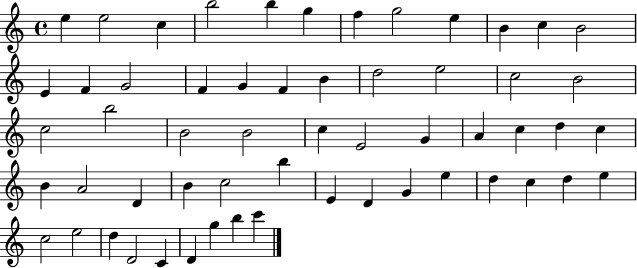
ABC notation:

X:1
T:
M:C
L:1/8
K:C
e2 e4 c2 | b4 b2 g2 | f2 g4 e2 | B2 c2 B4 |
E2 F2 G4 | F2 G2 F2 B2 | d4 e4 | c4 B4 |
c4 b4 | B4 B4 | c2 E4 G2 | A2 c2 d2 c2 |
B2 A4 D2 | B2 c4 b2 | E2 D2 G2 e2 | d2 c2 d2 e2 |
c4 e4 | d2 D4 C2 | D2 g2 b2 c'2 |]